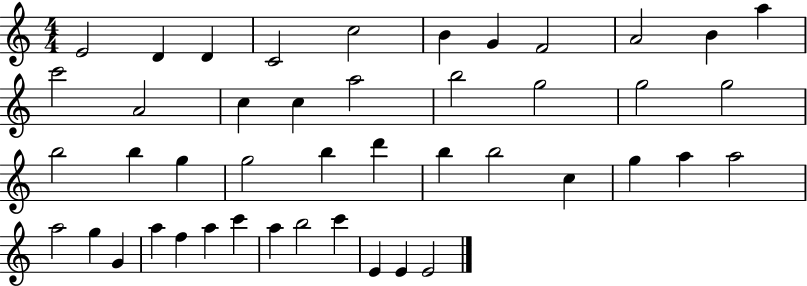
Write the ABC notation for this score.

X:1
T:
M:4/4
L:1/8
K:C
E4 D2 D2 | C4 c4 | B2 G2 F4 | A4 B2 a2 |
c'4 A4 | c2 c2 a4 | b4 g4 | g4 g4 |
b4 b2 g2 | g4 b2 d'2 | b2 b4 c2 | g2 a2 a4 |
a4 g2 G2 | a2 f2 a2 c'2 | a2 b4 c'2 | E2 E2 E4 |]